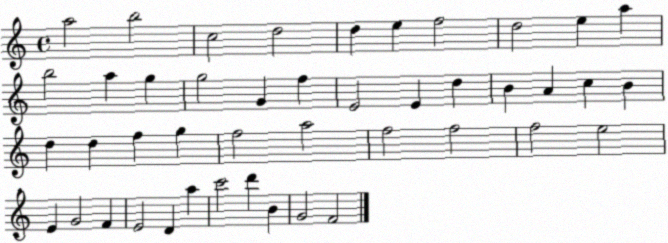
X:1
T:
M:C
L:1/8
K:C
a4 b4 | c4 d4 | d2 e2 f4 | d4 e2 a2 |
b4 a2 g2 | g4 G2 f2 | E4 E2 d2 | B2 A2 c2 B2 |
d2 d2 f2 g2 | f4 a4 | f4 f4 | f4 e4 |
E2 G4 F2 | E4 D2 a2 | c'4 d'2 B2 | G4 F4 |]